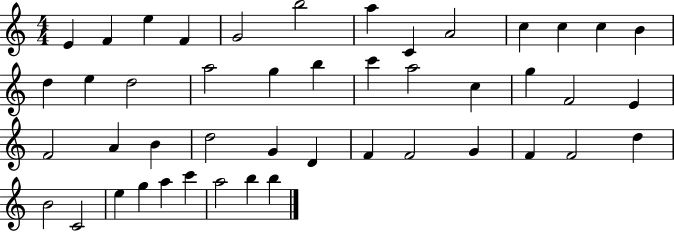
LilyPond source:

{
  \clef treble
  \numericTimeSignature
  \time 4/4
  \key c \major
  e'4 f'4 e''4 f'4 | g'2 b''2 | a''4 c'4 a'2 | c''4 c''4 c''4 b'4 | \break d''4 e''4 d''2 | a''2 g''4 b''4 | c'''4 a''2 c''4 | g''4 f'2 e'4 | \break f'2 a'4 b'4 | d''2 g'4 d'4 | f'4 f'2 g'4 | f'4 f'2 d''4 | \break b'2 c'2 | e''4 g''4 a''4 c'''4 | a''2 b''4 b''4 | \bar "|."
}